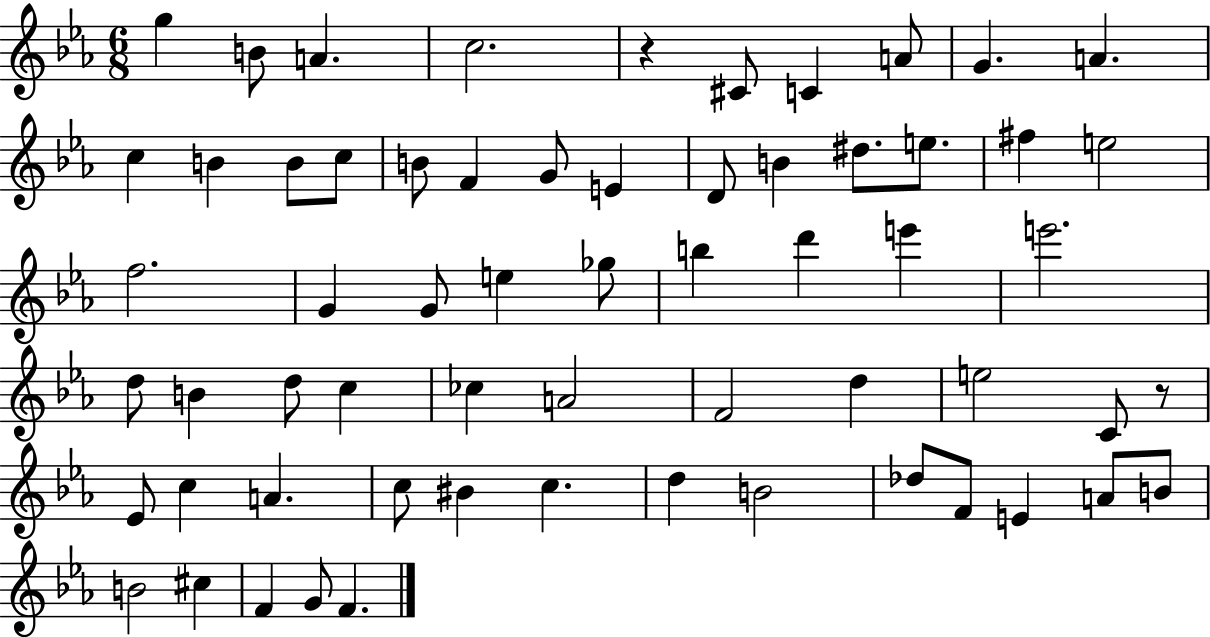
G5/q B4/e A4/q. C5/h. R/q C#4/e C4/q A4/e G4/q. A4/q. C5/q B4/q B4/e C5/e B4/e F4/q G4/e E4/q D4/e B4/q D#5/e. E5/e. F#5/q E5/h F5/h. G4/q G4/e E5/q Gb5/e B5/q D6/q E6/q E6/h. D5/e B4/q D5/e C5/q Cb5/q A4/h F4/h D5/q E5/h C4/e R/e Eb4/e C5/q A4/q. C5/e B#4/q C5/q. D5/q B4/h Db5/e F4/e E4/q A4/e B4/e B4/h C#5/q F4/q G4/e F4/q.